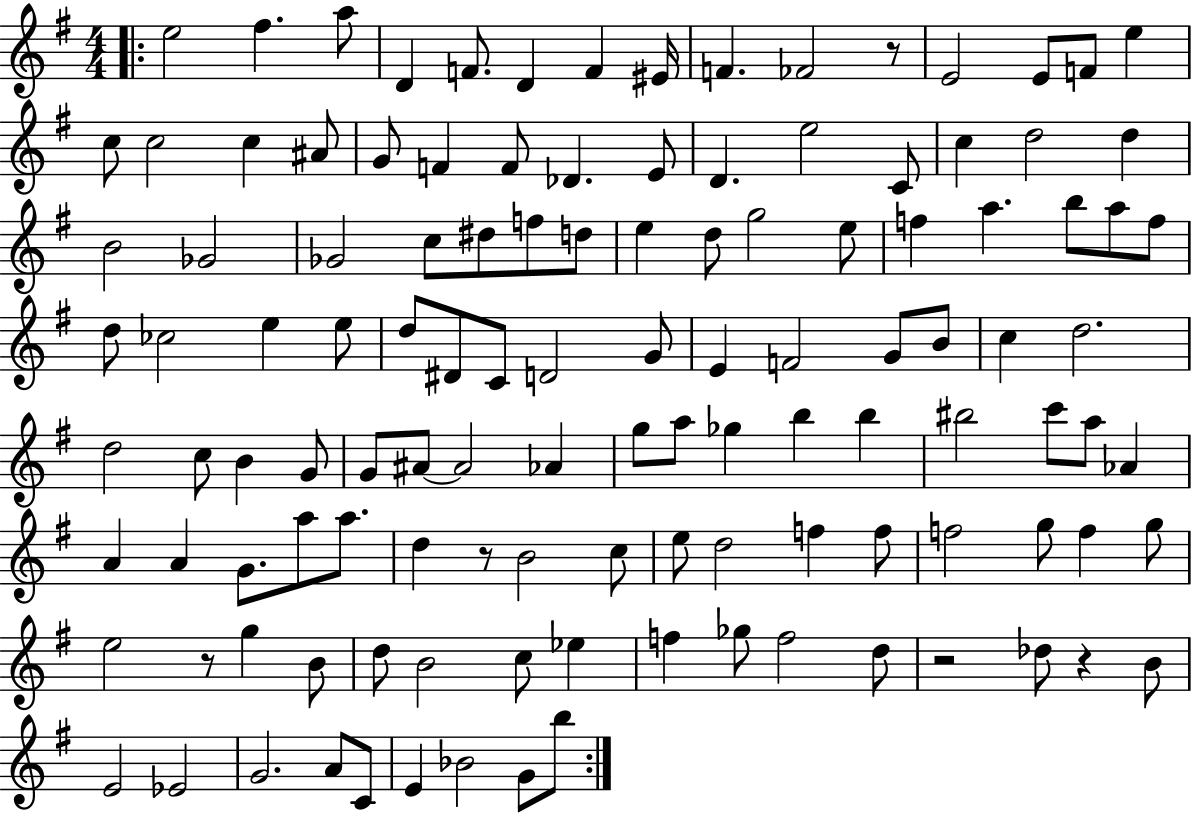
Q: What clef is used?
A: treble